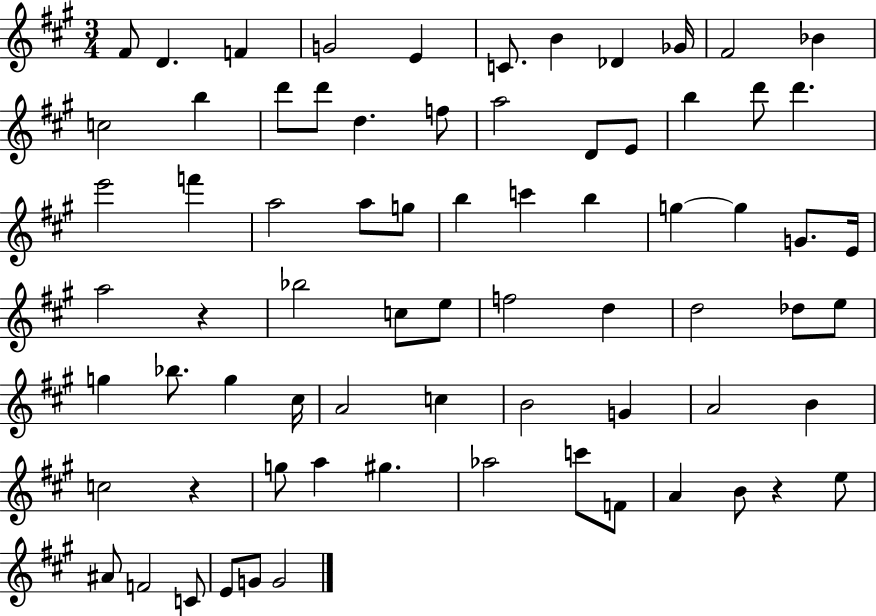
F#4/e D4/q. F4/q G4/h E4/q C4/e. B4/q Db4/q Gb4/s F#4/h Bb4/q C5/h B5/q D6/e D6/e D5/q. F5/e A5/h D4/e E4/e B5/q D6/e D6/q. E6/h F6/q A5/h A5/e G5/e B5/q C6/q B5/q G5/q G5/q G4/e. E4/s A5/h R/q Bb5/h C5/e E5/e F5/h D5/q D5/h Db5/e E5/e G5/q Bb5/e. G5/q C#5/s A4/h C5/q B4/h G4/q A4/h B4/q C5/h R/q G5/e A5/q G#5/q. Ab5/h C6/e F4/e A4/q B4/e R/q E5/e A#4/e F4/h C4/e E4/e G4/e G4/h